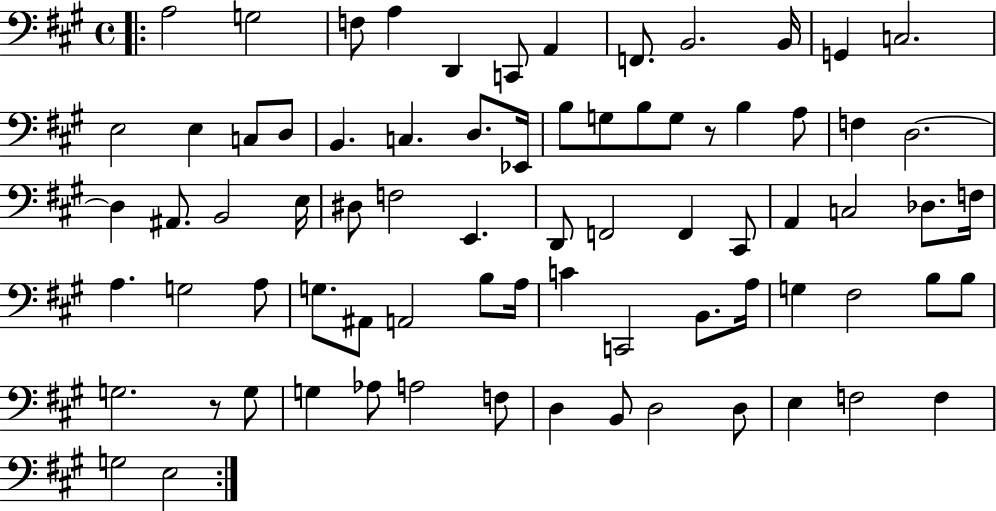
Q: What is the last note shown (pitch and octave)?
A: E3